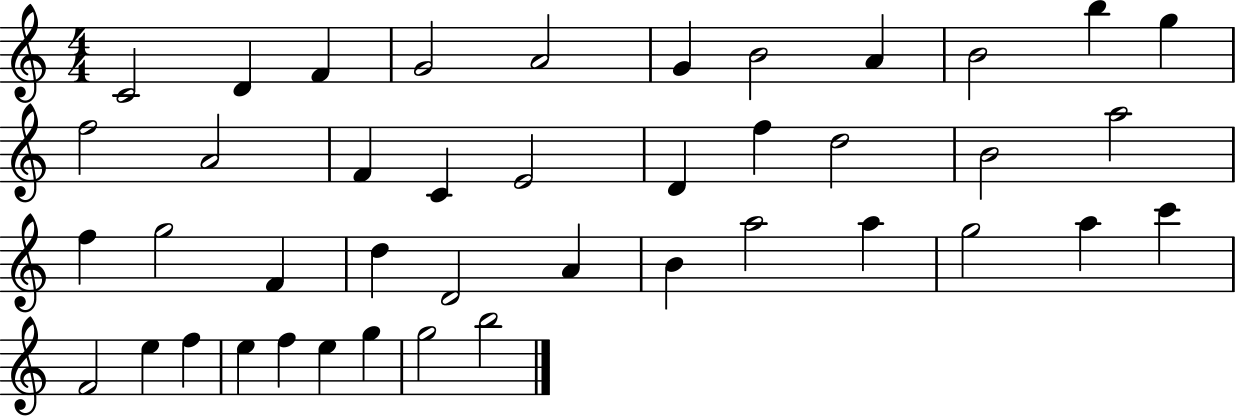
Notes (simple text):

C4/h D4/q F4/q G4/h A4/h G4/q B4/h A4/q B4/h B5/q G5/q F5/h A4/h F4/q C4/q E4/h D4/q F5/q D5/h B4/h A5/h F5/q G5/h F4/q D5/q D4/h A4/q B4/q A5/h A5/q G5/h A5/q C6/q F4/h E5/q F5/q E5/q F5/q E5/q G5/q G5/h B5/h